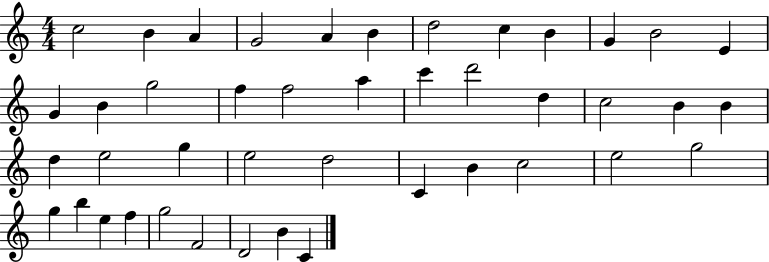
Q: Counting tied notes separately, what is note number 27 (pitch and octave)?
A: G5